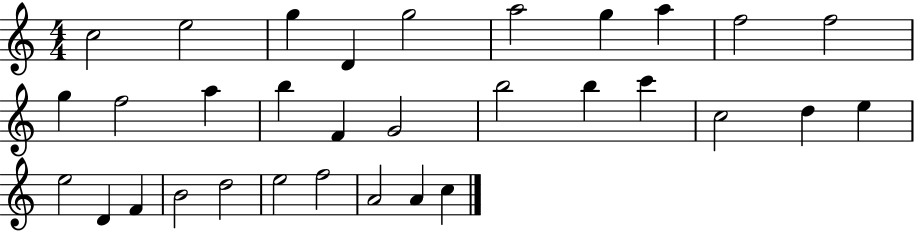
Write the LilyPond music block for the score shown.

{
  \clef treble
  \numericTimeSignature
  \time 4/4
  \key c \major
  c''2 e''2 | g''4 d'4 g''2 | a''2 g''4 a''4 | f''2 f''2 | \break g''4 f''2 a''4 | b''4 f'4 g'2 | b''2 b''4 c'''4 | c''2 d''4 e''4 | \break e''2 d'4 f'4 | b'2 d''2 | e''2 f''2 | a'2 a'4 c''4 | \break \bar "|."
}